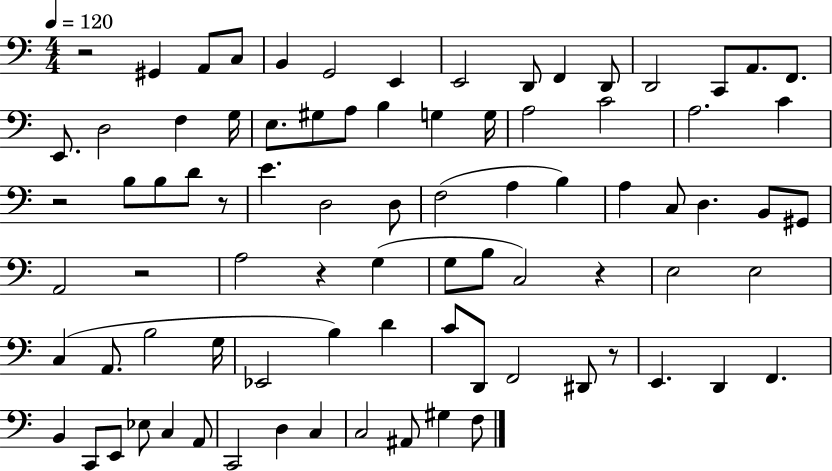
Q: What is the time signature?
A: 4/4